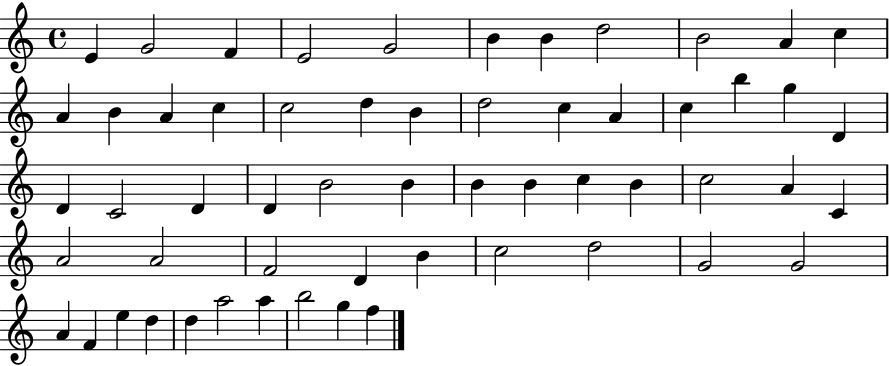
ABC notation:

X:1
T:
M:C
L:1/8
K:C
E2 G4 F2 | E4 G4 | B2 B2 d4 | B4 A2 c2 |
A2 B2 A2 c2 | c4 d2 B2 | d4 c2 A2 | c2 b2 g2 D2 |
D2 C4 D2 | D2 B4 B2 | B2 B2 c2 B2 | c4 A2 C2 |
A4 A4 | F4 D2 B2 | c4 d4 | G4 G4 |
A2 F2 e2 d2 | d2 a4 a2 | b4 g2 f2 |]